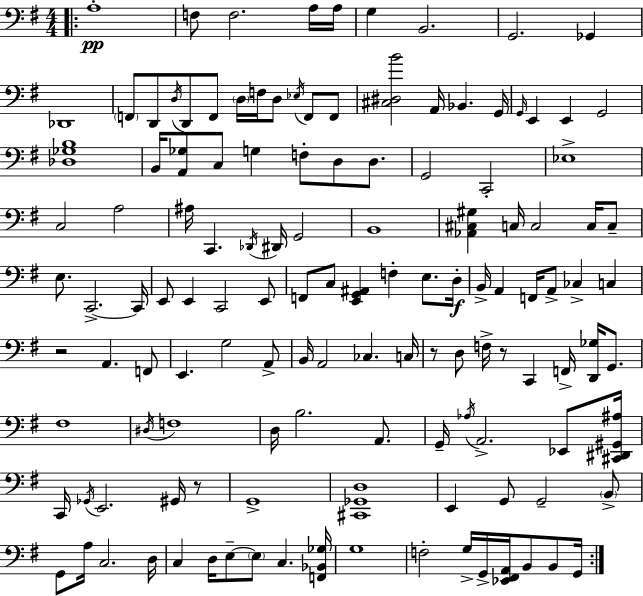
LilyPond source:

{
  \clef bass
  \numericTimeSignature
  \time 4/4
  \key g \major
  \repeat volta 2 { \bar ".|:" a1-.\pp | f8 f2. a16 a16 | g4 b,2. | g,2. ges,4 | \break des,1 | \parenthesize f,8 d,8 \acciaccatura { d16 } d,8 f,8 \parenthesize d16 f16 d8 \acciaccatura { ees16 } f,8 f,8 | <cis dis b'>2 a,16 bes,4. g,16 | \grace { g,16 } e,4 e,4 g,2 | \break <des ges b>1 | b,16 <a, ges>8 c8 g4 f8-. d8 d8. | g,2 c,2-. | ees1-> | \break c2 a2 | ais16 c,4. \acciaccatura { des,16 } dis,16 g,2 | b,1 | <aes, cis gis>4 c16 c2 c16 c8-- | \break e8. c,2.->~ c,16 | e,8 e,4 c,2 e,8 | f,8 c8 <e, g, ais,>4 f4-. e8. d16-.\f | b,16-> a,4 f,16 a,8-> ces4-> c4 | \break r2 a,4. f,8 | e,4. g2 a,8-> | b,16 a,2 ces4. c16 | r8 d8 f16-> r8 c,4 f,16-> <d, ges>16 g,8. | \break fis1 | \acciaccatura { dis16 } f1 | d16 b2. a,8. | g,16-- \acciaccatura { aes16 } a,2.-> ees,8 <cis, dis, gis, ais>16 | \break c,16 \acciaccatura { ges,16 } e,2. gis,16 r8 | g,1-> | <cis, ges, d>1 | e,4 g,8 g,2-- \parenthesize b,8-> | \break g,8 a16 c2. d16 | c4 d16 e8--~ \parenthesize e8 c4. <f, bes, ges>16 | g1 | f2-. g16-> g,16-> <ees, fis, a,>16 b,8 b,8 g,16 | \break }
}